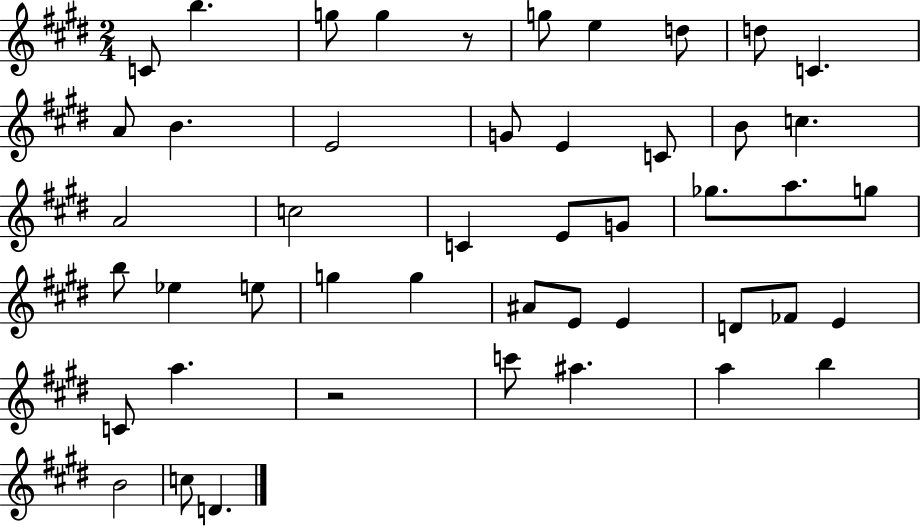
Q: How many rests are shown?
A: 2